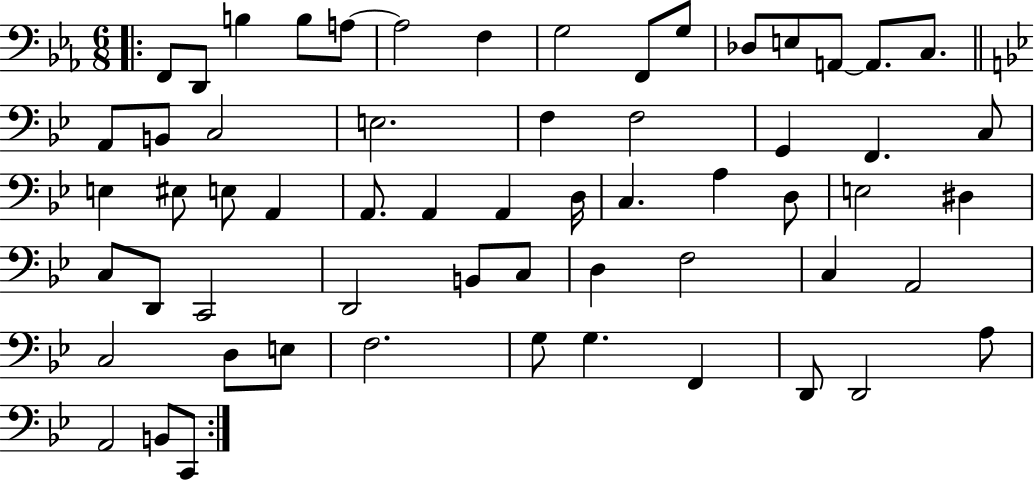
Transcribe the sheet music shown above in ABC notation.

X:1
T:
M:6/8
L:1/8
K:Eb clef=bass
|: F,, D,, =B,2 =B, =A,- | =A,4 F,2 | G,4 F,, G, | _D, =E, =A,,- =A,,3/2 C,3/2 ||
K:Gm clef=bass
A,, =B,, C,4 | =E,6 | F,2 F,4 | G,,2 F,,3 C, |
=E,2 ^E, =E, A,,2 | A,,3/2 A,,2 A,,2 D,/2 | C,3 A,2 D, | =E,4 ^D,2 |
C, D,, C,,4 | D,,4 =B,, C, | D,2 F,4 | C,2 A,,4 |
C,4 D, =E, | F,6 | G, G,3 F,,2 | D,, D,,4 A, |
A,,4 =B,, C,, :|